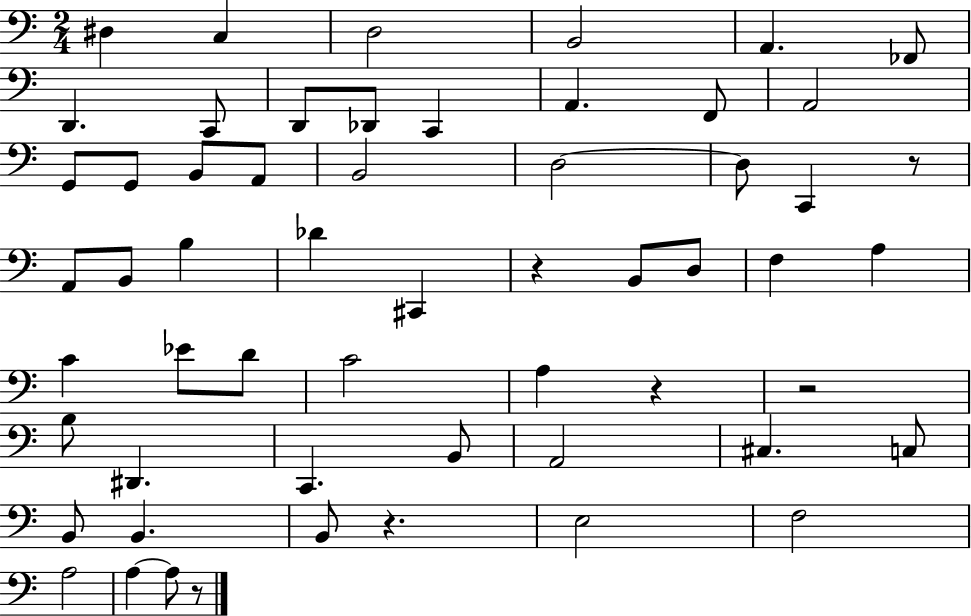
D#3/q C3/q D3/h B2/h A2/q. Fb2/e D2/q. C2/e D2/e Db2/e C2/q A2/q. F2/e A2/h G2/e G2/e B2/e A2/e B2/h D3/h D3/e C2/q R/e A2/e B2/e B3/q Db4/q C#2/q R/q B2/e D3/e F3/q A3/q C4/q Eb4/e D4/e C4/h A3/q R/q R/h B3/e D#2/q. C2/q. B2/e A2/h C#3/q. C3/e B2/e B2/q. B2/e R/q. E3/h F3/h A3/h A3/q A3/e R/e